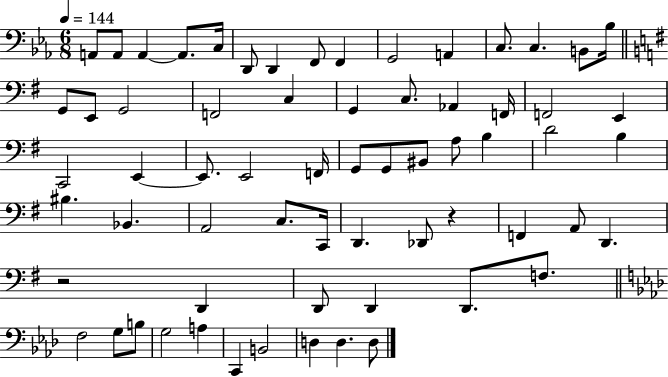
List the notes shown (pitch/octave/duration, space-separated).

A2/e A2/e A2/q A2/e. C3/s D2/e D2/q F2/e F2/q G2/h A2/q C3/e. C3/q. B2/e Bb3/s G2/e E2/e G2/h F2/h C3/q G2/q C3/e. Ab2/q F2/s F2/h E2/q C2/h E2/q E2/e. E2/h F2/s G2/e G2/e B#2/e A3/e B3/q D4/h B3/q B#3/q. Bb2/q. A2/h C3/e. C2/s D2/q. Db2/e R/q F2/q A2/e D2/q. R/h D2/q D2/e D2/q D2/e. F3/e. F3/h G3/e B3/e G3/h A3/q C2/q B2/h D3/q D3/q. D3/e